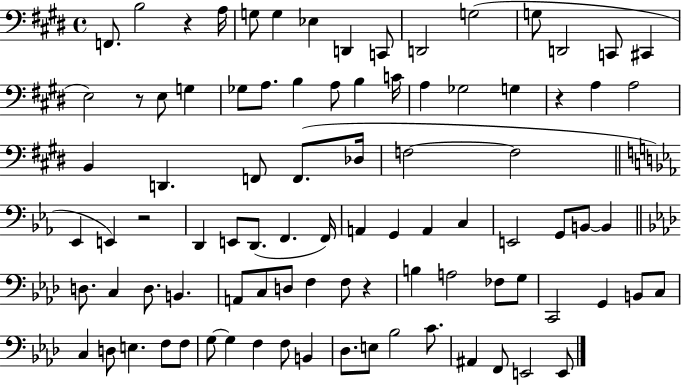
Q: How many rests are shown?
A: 5